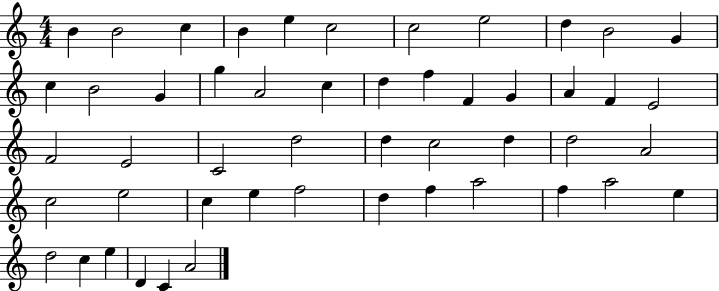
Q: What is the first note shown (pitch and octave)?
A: B4